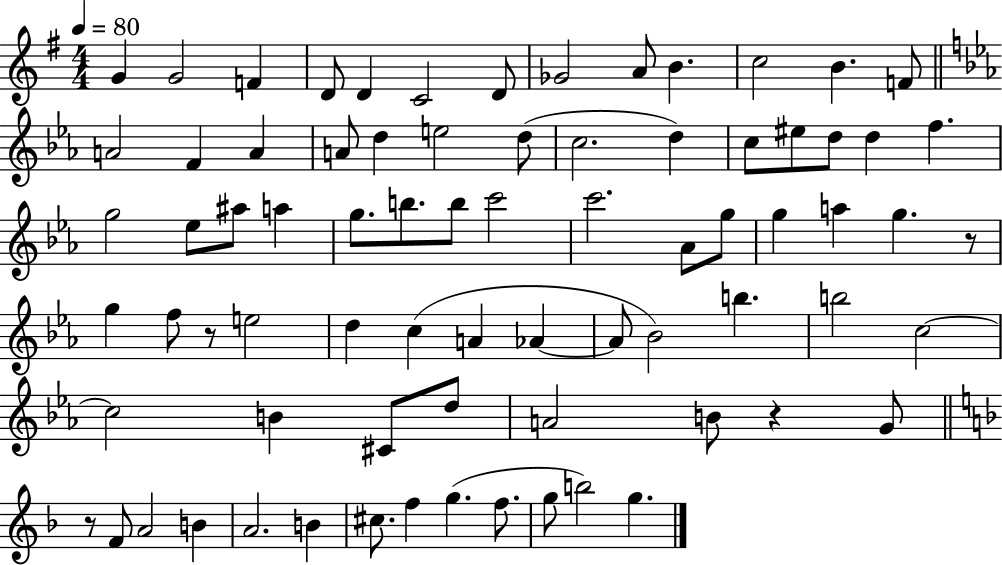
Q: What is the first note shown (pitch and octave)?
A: G4